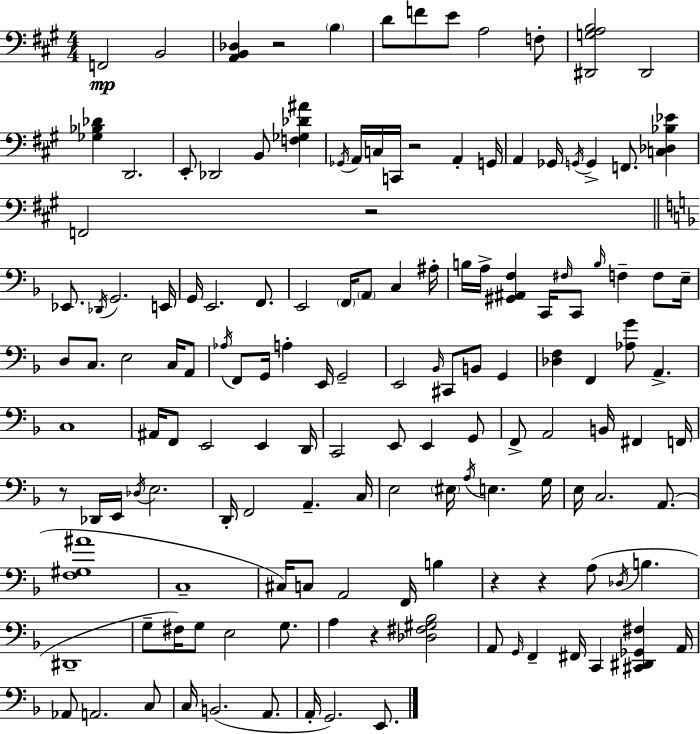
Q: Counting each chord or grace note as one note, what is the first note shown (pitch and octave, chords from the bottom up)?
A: F2